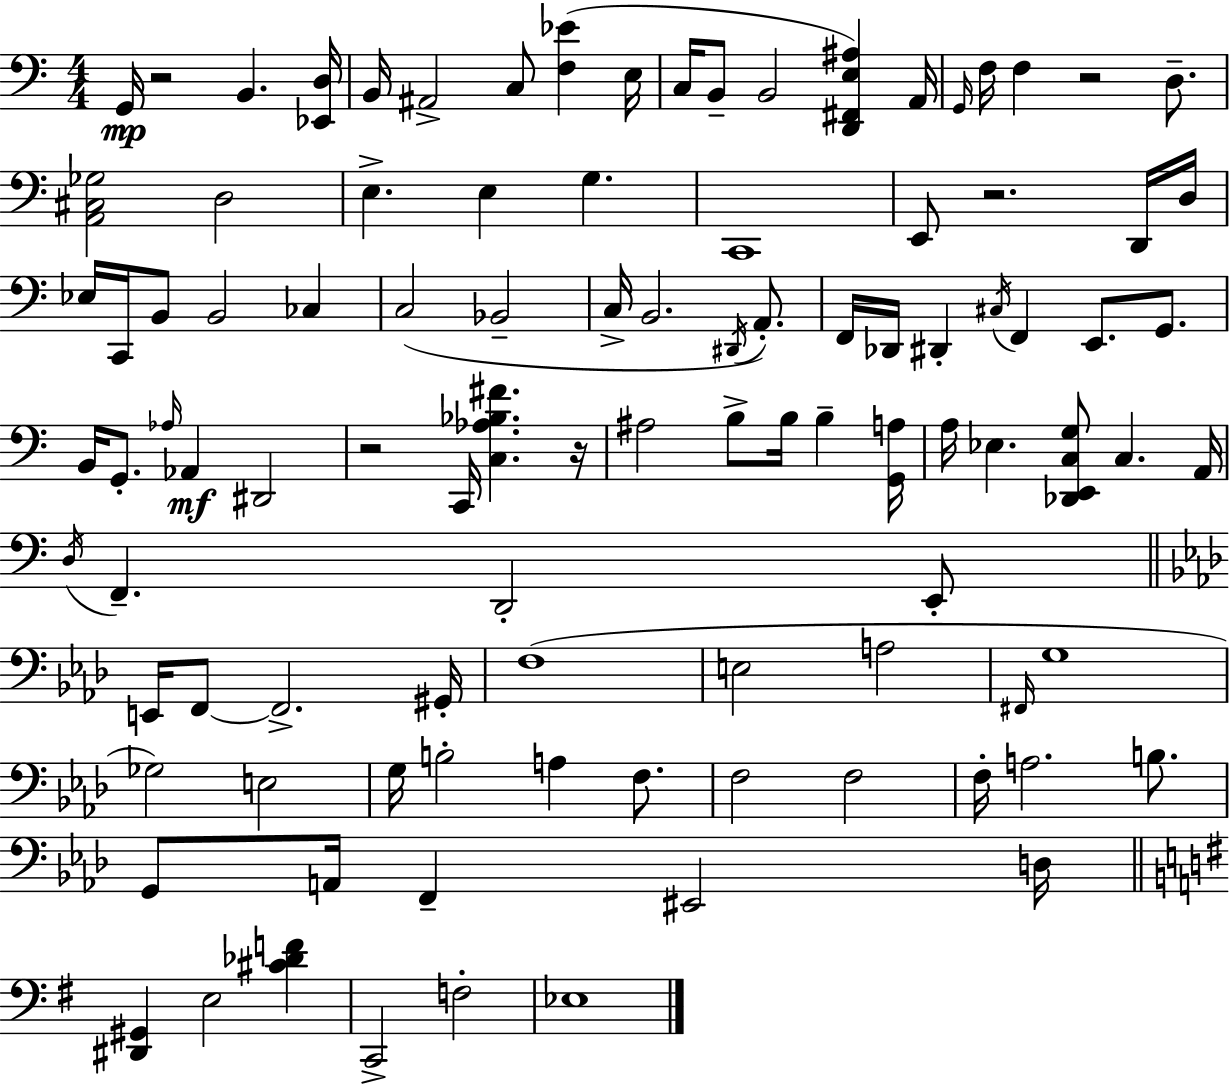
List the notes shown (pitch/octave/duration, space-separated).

G2/s R/h B2/q. [Eb2,D3]/s B2/s A#2/h C3/e [F3,Eb4]/q E3/s C3/s B2/e B2/h [D2,F#2,E3,A#3]/q A2/s {G2/s} F3/s F3/q R/h D3/e. [A2,C#3,Gb3]/h D3/h E3/q. E3/q G3/q. C2/w E2/e R/h. D2/s D3/s Eb3/s C2/s B2/e B2/h Cb3/q C3/h Bb2/h C3/s B2/h. {D#2/s} A2/e. F2/s Db2/s D#2/q {C#3/s} F2/q E2/e. G2/e. B2/s G2/e. {Ab3/s} Ab2/q D#2/h R/h C2/s [C3,Ab3,Bb3,F#4]/q. R/s A#3/h B3/e B3/s B3/q [G2,A3]/s A3/s Eb3/q. [Db2,E2,C3,G3]/e C3/q. A2/s {D3/s} F2/q. D2/h E2/e E2/s F2/e F2/h. G#2/s F3/w E3/h A3/h {F#2/s} G3/w Gb3/h E3/h G3/s B3/h A3/q F3/e. F3/h F3/h F3/s A3/h. B3/e. G2/e A2/s F2/q E#2/h D3/s [D#2,G#2]/q E3/h [C#4,Db4,F4]/q C2/h F3/h Eb3/w